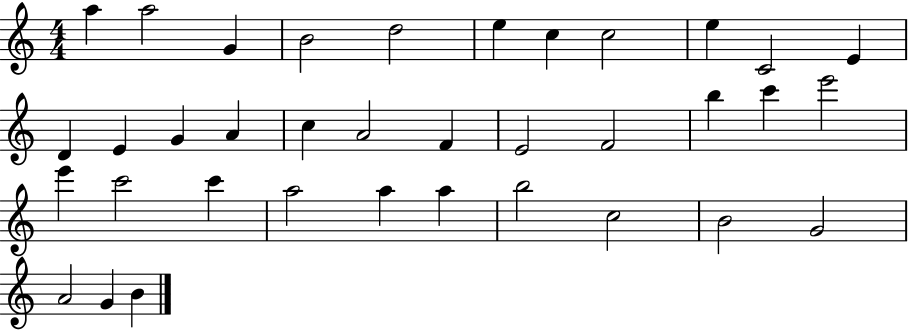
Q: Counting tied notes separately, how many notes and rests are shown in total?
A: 36